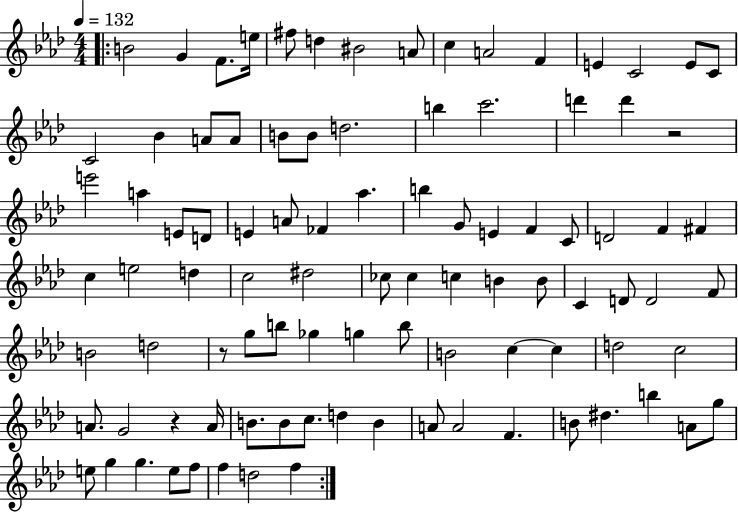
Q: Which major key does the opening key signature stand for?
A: Ab major